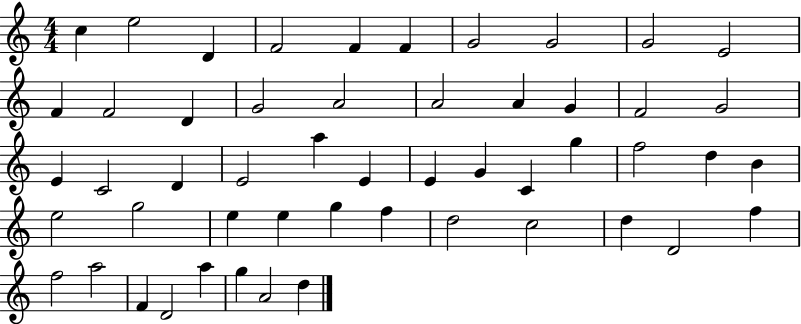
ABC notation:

X:1
T:
M:4/4
L:1/8
K:C
c2 e4 D2 | F4 F2 F2 | G4 G4 | G4 E4 |
F2 F4 D2 | G4 A4 | A4 A2 G2 | F4 G4 |
E2 C4 D2 | E4 a2 E2 | E2 G2 C2 g2 | f4 d2 B2 |
e4 g4 | e2 e2 g2 f2 | d4 c4 | d2 D4 f2 |
f4 a4 | F2 D4 a2 | g2 A4 d2 |]